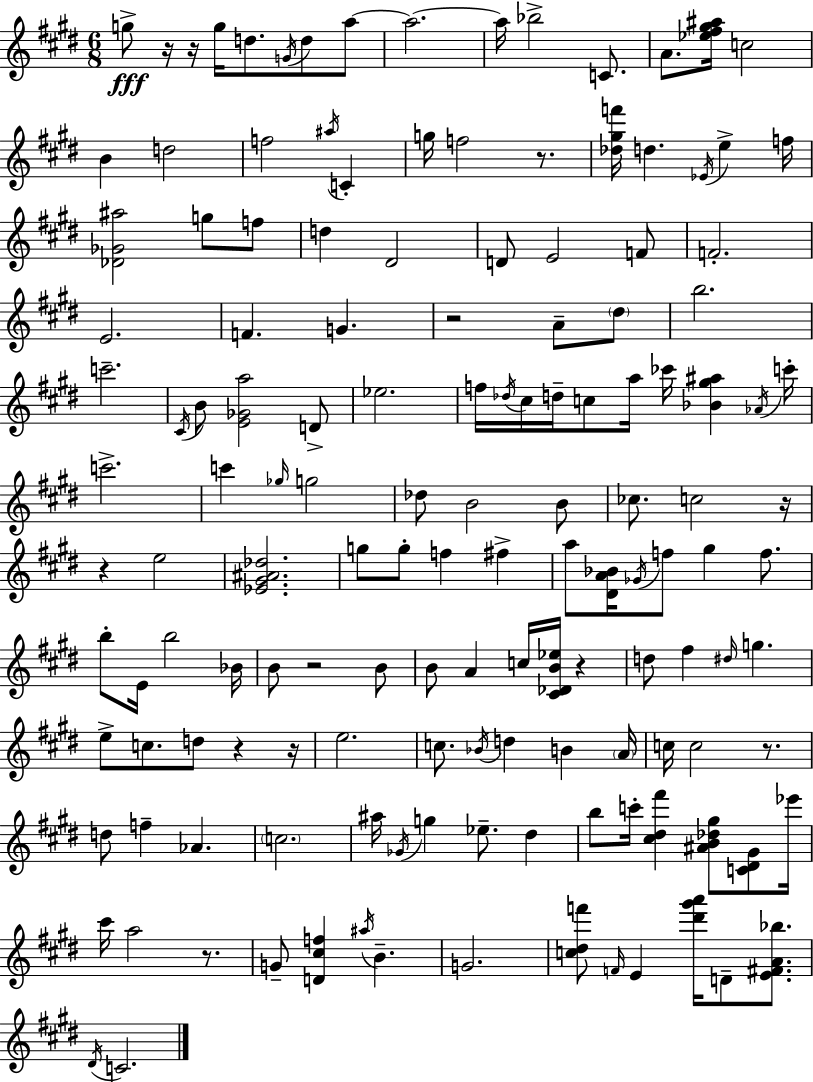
G5/e R/s R/s G5/s D5/e. {G4/s} D5/e A5/e A5/h. A5/s Bb5/h C4/e. A4/e. [Eb5,F#5,G#5,A#5]/s C5/h B4/q D5/h F5/h {A#5/s} C4/q G5/s F5/h R/e. [Db5,G#5,F6]/s D5/q. {Eb4/s} E5/q F5/s [Db4,Gb4,A#5]/h G5/e F5/e D5/q D#4/h D4/e E4/h F4/e F4/h. E4/h. F4/q. G4/q. R/h A4/e D#5/e B5/h. C6/h. {C#4/s} B4/e [E4,Gb4,A5]/h D4/e Eb5/h. F5/s {Db5/s} C#5/s D5/s C5/e A5/s Cb6/s [Bb4,G#5,A#5]/q {Ab4/s} C6/s C6/h. C6/q {Gb5/s} G5/h Db5/e B4/h B4/e Cb5/e. C5/h R/s R/q E5/h [Eb4,G#4,A#4,Db5]/h. G5/e G5/e F5/q F#5/q A5/e [D#4,A4,Bb4]/s {Gb4/s} F5/e G#5/q F5/e. B5/e E4/s B5/h Bb4/s B4/e R/h B4/e B4/e A4/q C5/s [C#4,Db4,B4,Eb5]/s R/q D5/e F#5/q {D#5/s} G5/q. E5/e C5/e. D5/e R/q R/s E5/h. C5/e. {Bb4/s} D5/q B4/q A4/s C5/s C5/h R/e. D5/e F5/q Ab4/q. C5/h. A#5/s {Gb4/s} G5/q Eb5/e. D#5/q B5/e C6/s [C#5,D#5,F#6]/q [A#4,B4,Db5,G#5]/e [C4,D#4,G#4]/e Eb6/s C#6/s A5/h R/e. G4/e [D4,C#5,F5]/q {A#5/s} B4/q. G4/h. [C5,D#5,F6]/e {F4/s} E4/q [D#6,G#6,A6]/s D4/e [E4,F#4,A4,Bb5]/e. {D#4/s} C4/h.